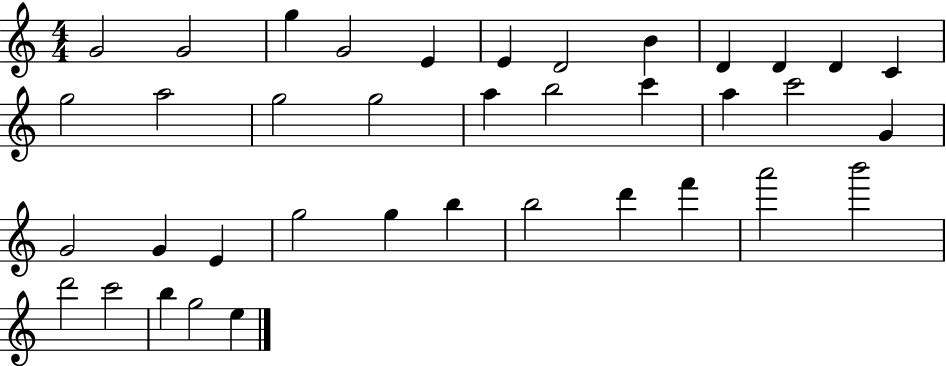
X:1
T:
M:4/4
L:1/8
K:C
G4 G4 | g2 G4 E2 | E2 D4 B2 | D2 D2 D2 C2 |
g4 a4 | g4 g4 | a2 b4 c'2 | a2 c'4 G2 |
G4 G2 E2 | g4 g2 b2 | b4 d'2 f'2 | a'4 b'4 |
d'4 c'4 | b2 g4 e2 |]